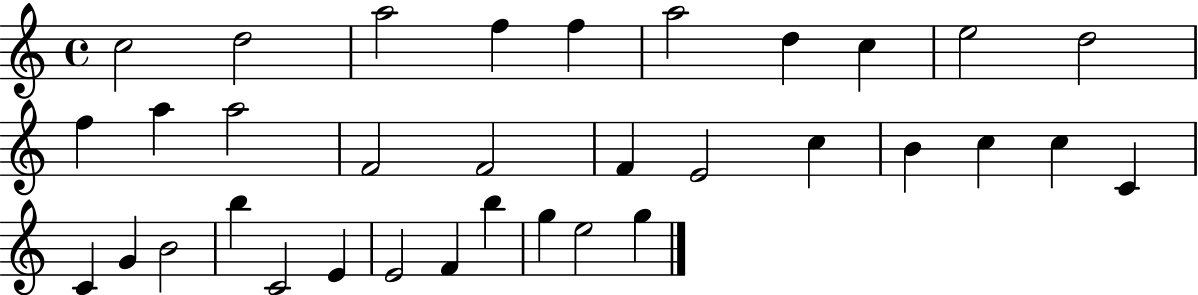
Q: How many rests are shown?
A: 0